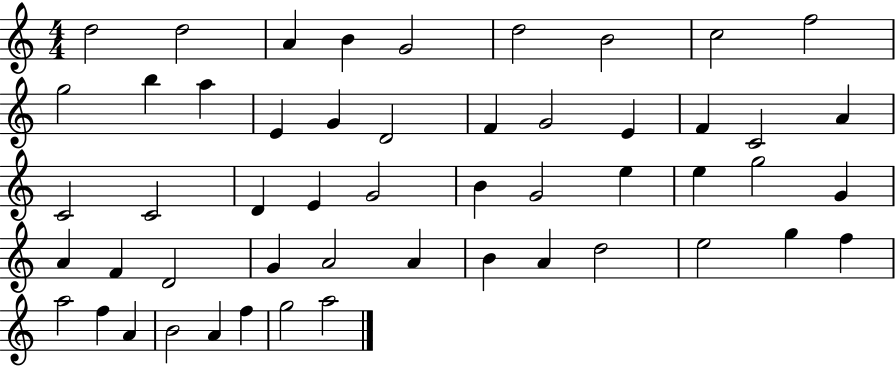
D5/h D5/h A4/q B4/q G4/h D5/h B4/h C5/h F5/h G5/h B5/q A5/q E4/q G4/q D4/h F4/q G4/h E4/q F4/q C4/h A4/q C4/h C4/h D4/q E4/q G4/h B4/q G4/h E5/q E5/q G5/h G4/q A4/q F4/q D4/h G4/q A4/h A4/q B4/q A4/q D5/h E5/h G5/q F5/q A5/h F5/q A4/q B4/h A4/q F5/q G5/h A5/h